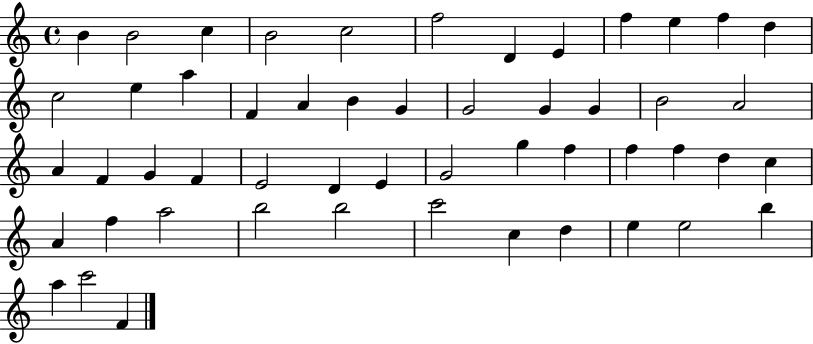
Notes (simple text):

B4/q B4/h C5/q B4/h C5/h F5/h D4/q E4/q F5/q E5/q F5/q D5/q C5/h E5/q A5/q F4/q A4/q B4/q G4/q G4/h G4/q G4/q B4/h A4/h A4/q F4/q G4/q F4/q E4/h D4/q E4/q G4/h G5/q F5/q F5/q F5/q D5/q C5/q A4/q F5/q A5/h B5/h B5/h C6/h C5/q D5/q E5/q E5/h B5/q A5/q C6/h F4/q